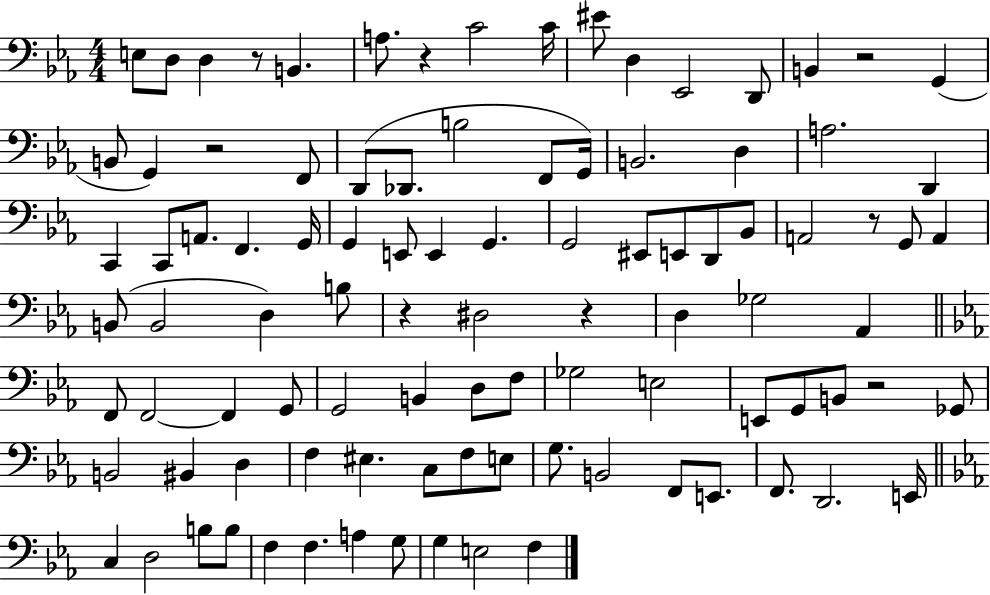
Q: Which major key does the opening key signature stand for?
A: Eb major